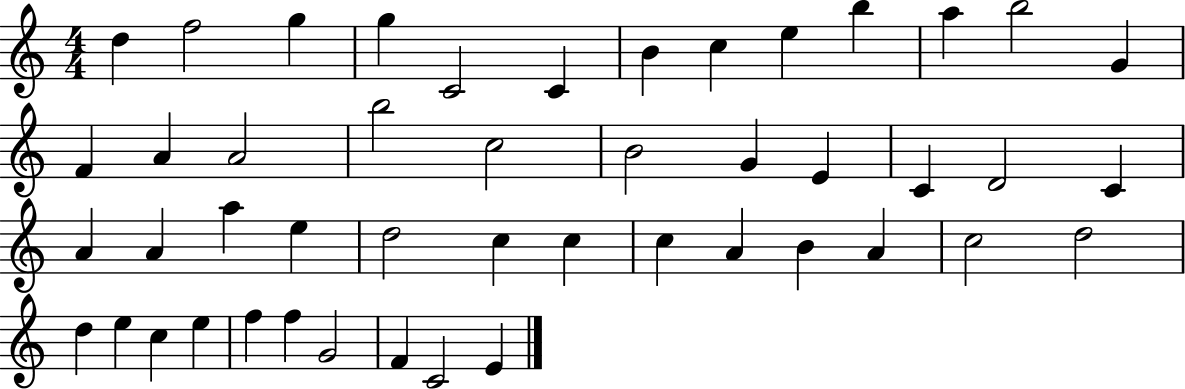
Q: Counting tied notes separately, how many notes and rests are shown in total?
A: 47